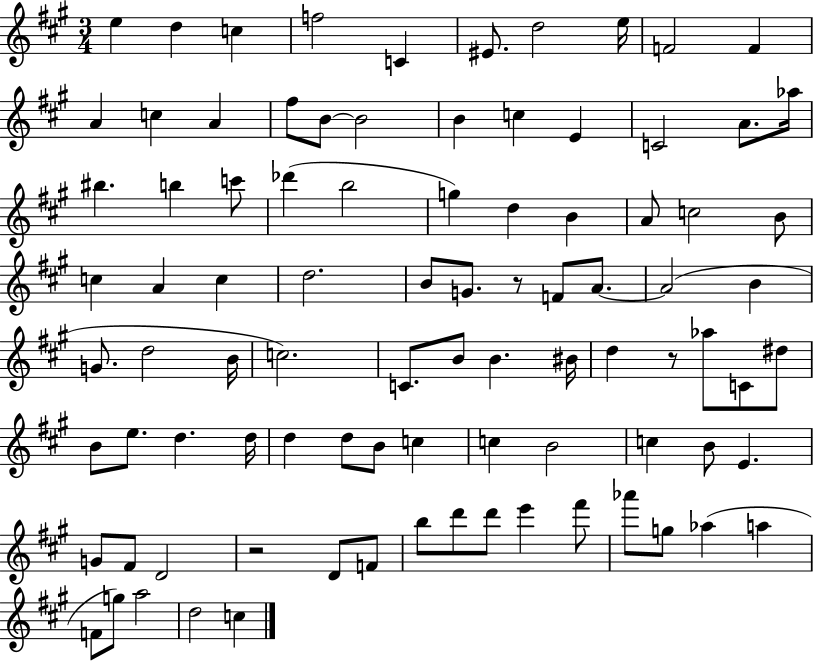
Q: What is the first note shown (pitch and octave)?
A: E5